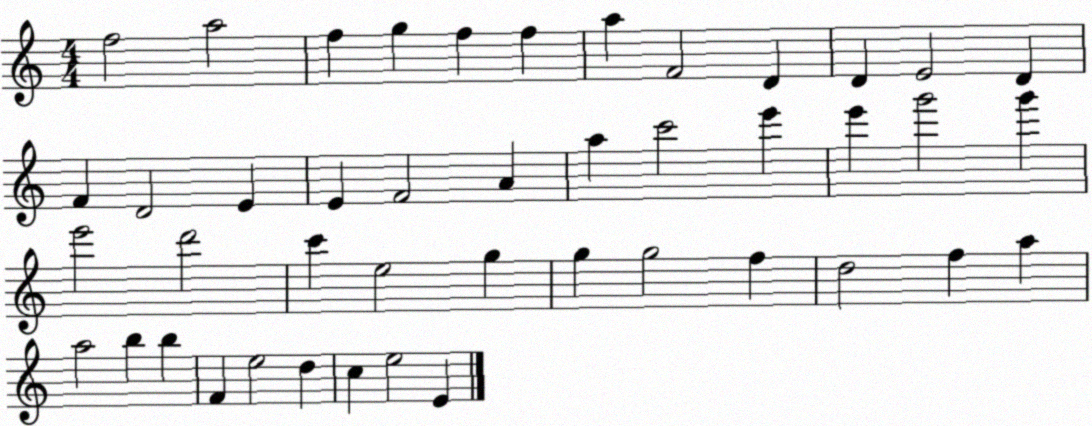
X:1
T:
M:4/4
L:1/8
K:C
f4 a4 | f2 g2 f2 f2 | a2 F4 D2 | D2 E4 D2 |
F2 D4 E2 | E2 F4 A2 | a2 c'4 e'2 | e'2 g'4 g'2 |
e'4 d'4 | c'2 e4 g2 | g2 g4 f2 | d4 f2 a2 |
a4 b2 b2 | F2 e4 d2 | c2 e4 E2 |]